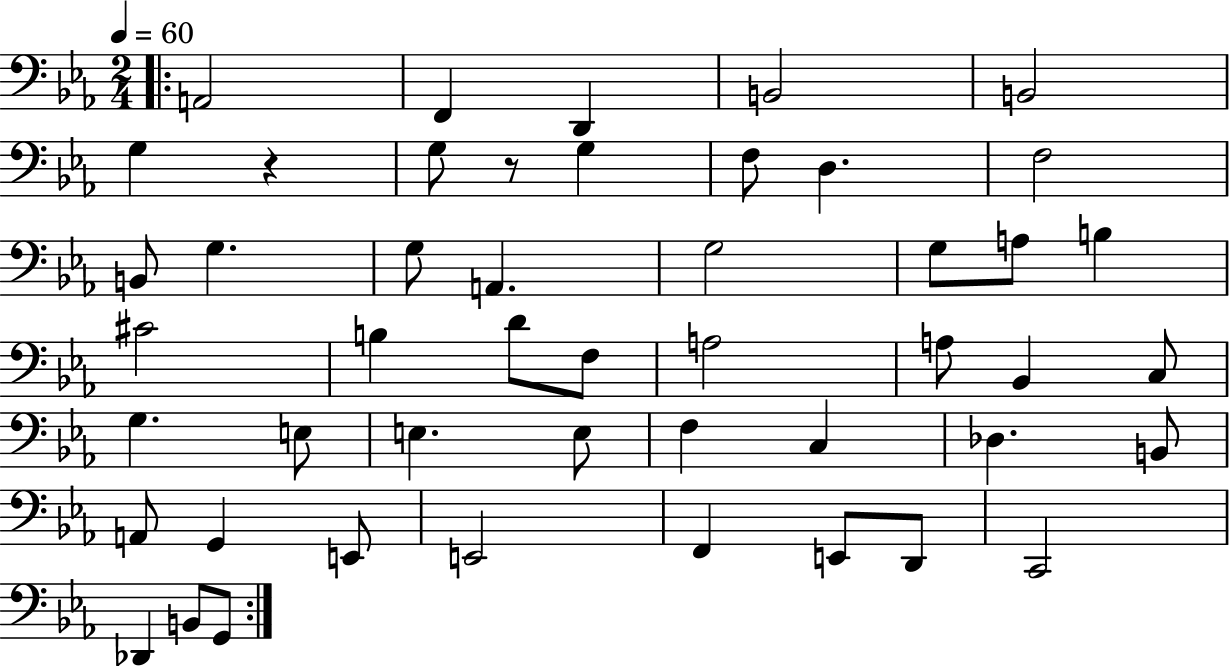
A2/h F2/q D2/q B2/h B2/h G3/q R/q G3/e R/e G3/q F3/e D3/q. F3/h B2/e G3/q. G3/e A2/q. G3/h G3/e A3/e B3/q C#4/h B3/q D4/e F3/e A3/h A3/e Bb2/q C3/e G3/q. E3/e E3/q. E3/e F3/q C3/q Db3/q. B2/e A2/e G2/q E2/e E2/h F2/q E2/e D2/e C2/h Db2/q B2/e G2/e